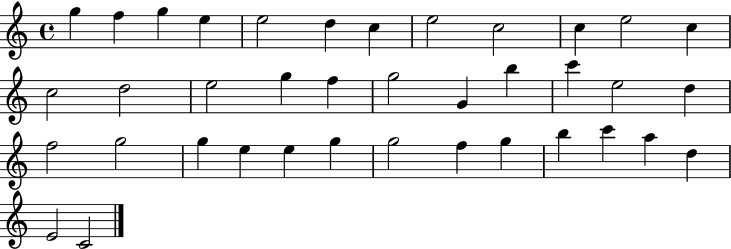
G5/q F5/q G5/q E5/q E5/h D5/q C5/q E5/h C5/h C5/q E5/h C5/q C5/h D5/h E5/h G5/q F5/q G5/h G4/q B5/q C6/q E5/h D5/q F5/h G5/h G5/q E5/q E5/q G5/q G5/h F5/q G5/q B5/q C6/q A5/q D5/q E4/h C4/h